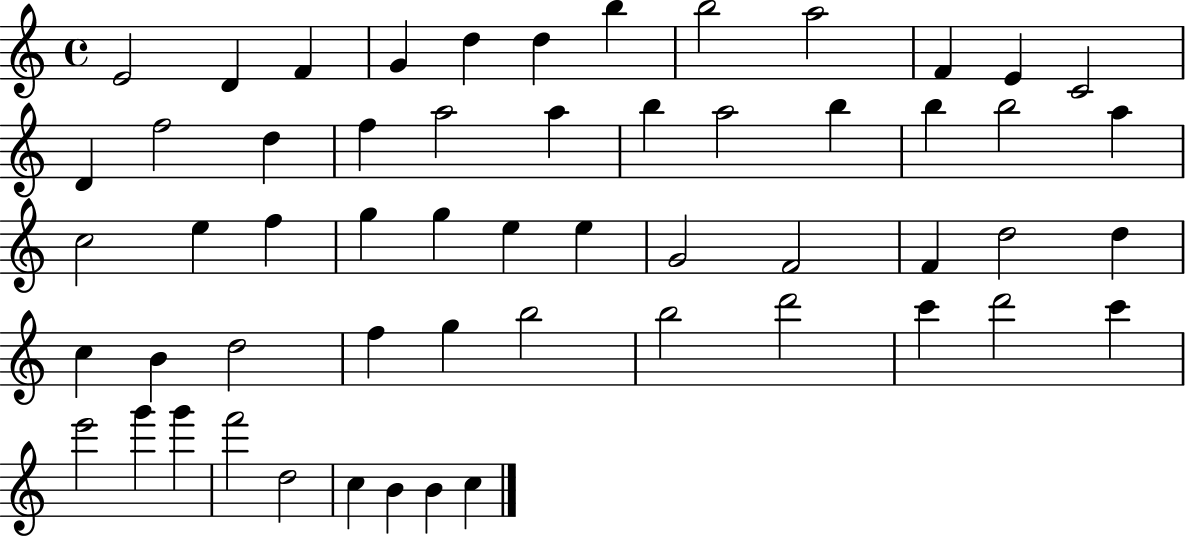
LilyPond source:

{
  \clef treble
  \time 4/4
  \defaultTimeSignature
  \key c \major
  e'2 d'4 f'4 | g'4 d''4 d''4 b''4 | b''2 a''2 | f'4 e'4 c'2 | \break d'4 f''2 d''4 | f''4 a''2 a''4 | b''4 a''2 b''4 | b''4 b''2 a''4 | \break c''2 e''4 f''4 | g''4 g''4 e''4 e''4 | g'2 f'2 | f'4 d''2 d''4 | \break c''4 b'4 d''2 | f''4 g''4 b''2 | b''2 d'''2 | c'''4 d'''2 c'''4 | \break e'''2 g'''4 g'''4 | f'''2 d''2 | c''4 b'4 b'4 c''4 | \bar "|."
}